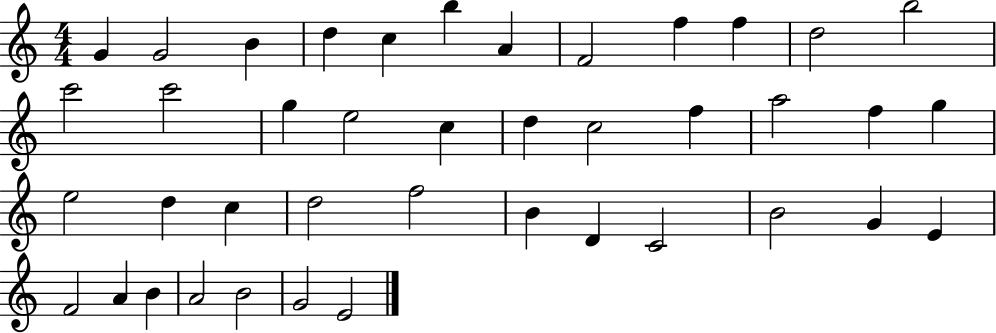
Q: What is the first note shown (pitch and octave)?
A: G4